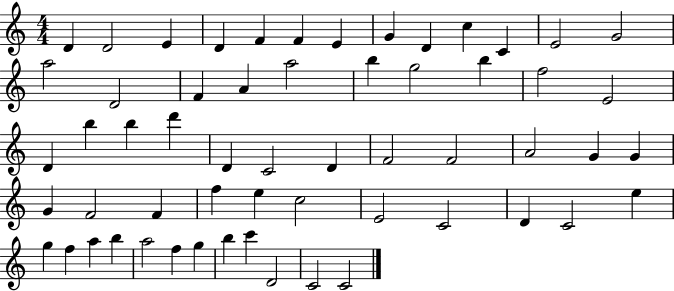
X:1
T:
M:4/4
L:1/8
K:C
D2 D4 E2 | D2 F2 F2 E2 | G2 D2 c2 C2 | E4 G4 |
a4 D4 | F2 A2 a4 | b2 g4 b2 | f4 E4 |
D2 b2 b2 d'2 | D2 C4 D2 | F4 F4 | A4 G2 G2 |
G2 F4 F2 | f2 e2 c4 | E4 C4 | D2 C4 e2 |
g2 f2 a2 b2 | a4 f2 g2 | b2 c'2 D4 | C4 C4 |]